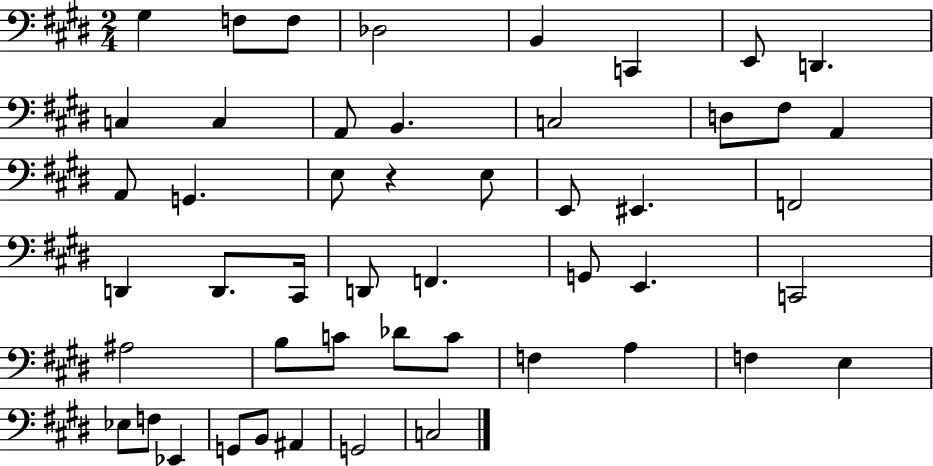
G#3/q F3/e F3/e Db3/h B2/q C2/q E2/e D2/q. C3/q C3/q A2/e B2/q. C3/h D3/e F#3/e A2/q A2/e G2/q. E3/e R/q E3/e E2/e E#2/q. F2/h D2/q D2/e. C#2/s D2/e F2/q. G2/e E2/q. C2/h A#3/h B3/e C4/e Db4/e C4/e F3/q A3/q F3/q E3/q Eb3/e F3/e Eb2/q G2/e B2/e A#2/q G2/h C3/h